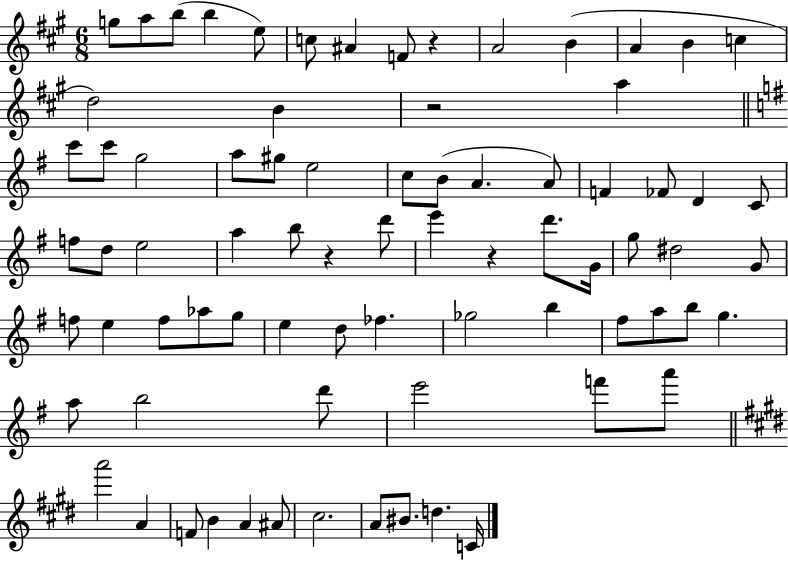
{
  \clef treble
  \numericTimeSignature
  \time 6/8
  \key a \major
  g''8 a''8 b''8( b''4 e''8) | c''8 ais'4 f'8 r4 | a'2 b'4( | a'4 b'4 c''4 | \break d''2) b'4 | r2 a''4 | \bar "||" \break \key g \major c'''8 c'''8 g''2 | a''8 gis''8 e''2 | c''8 b'8( a'4. a'8) | f'4 fes'8 d'4 c'8 | \break f''8 d''8 e''2 | a''4 b''8 r4 d'''8 | e'''4 r4 d'''8. g'16 | g''8 dis''2 g'8 | \break f''8 e''4 f''8 aes''8 g''8 | e''4 d''8 fes''4. | ges''2 b''4 | fis''8 a''8 b''8 g''4. | \break a''8 b''2 d'''8 | e'''2 f'''8 a'''8 | \bar "||" \break \key e \major a'''2 a'4 | f'8 b'4 a'4 ais'8 | cis''2. | a'8 bis'8. d''4. c'16 | \break \bar "|."
}